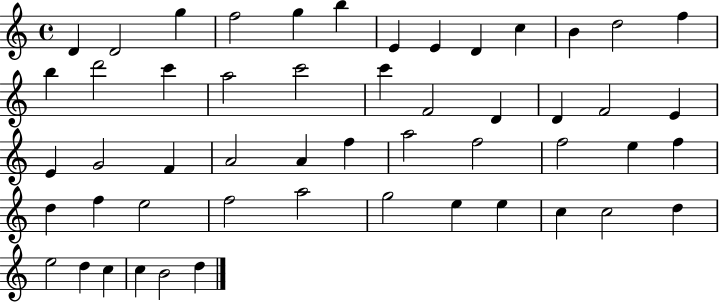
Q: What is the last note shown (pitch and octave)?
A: D5